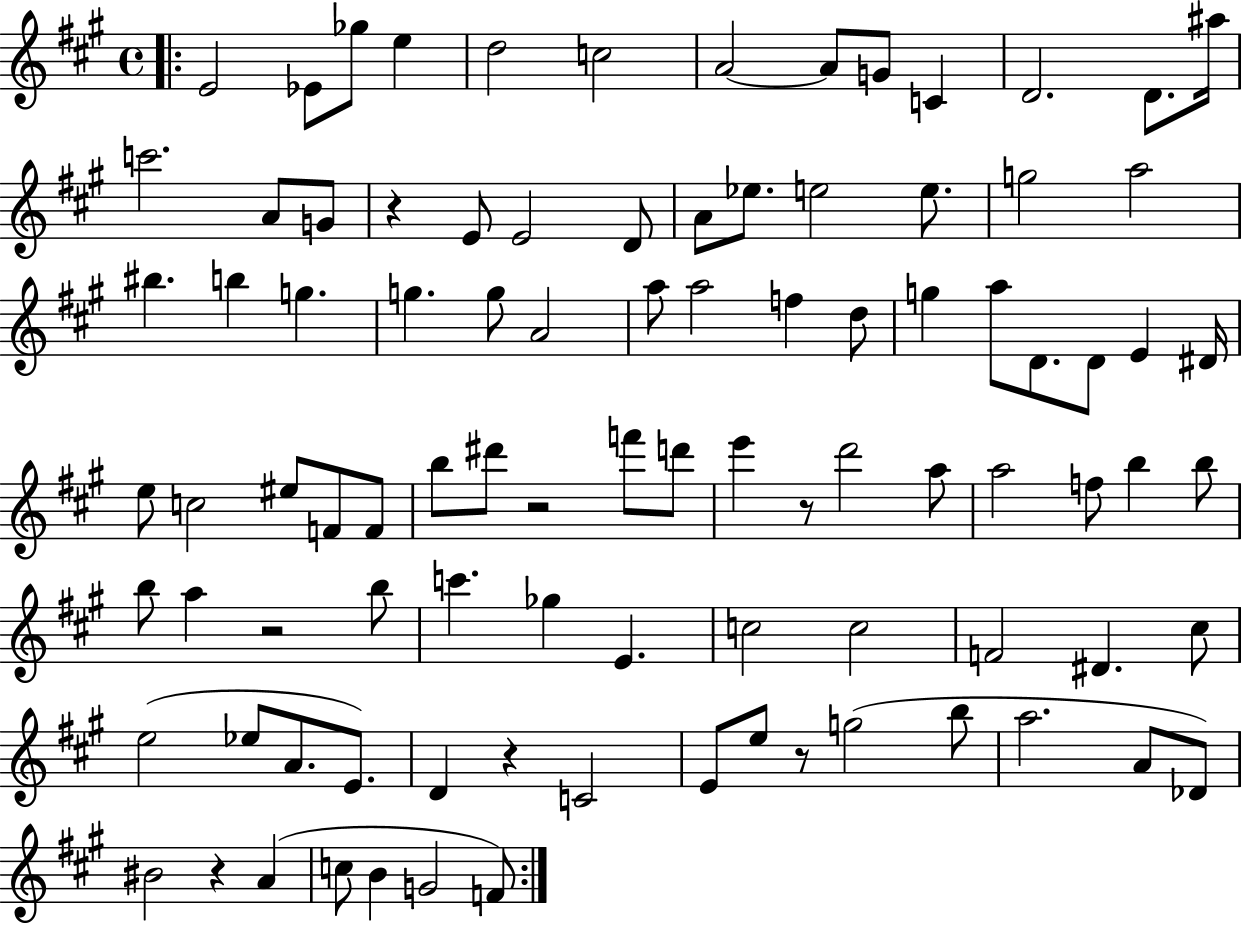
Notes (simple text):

E4/h Eb4/e Gb5/e E5/q D5/h C5/h A4/h A4/e G4/e C4/q D4/h. D4/e. A#5/s C6/h. A4/e G4/e R/q E4/e E4/h D4/e A4/e Eb5/e. E5/h E5/e. G5/h A5/h B#5/q. B5/q G5/q. G5/q. G5/e A4/h A5/e A5/h F5/q D5/e G5/q A5/e D4/e. D4/e E4/q D#4/s E5/e C5/h E#5/e F4/e F4/e B5/e D#6/e R/h F6/e D6/e E6/q R/e D6/h A5/e A5/h F5/e B5/q B5/e B5/e A5/q R/h B5/e C6/q. Gb5/q E4/q. C5/h C5/h F4/h D#4/q. C#5/e E5/h Eb5/e A4/e. E4/e. D4/q R/q C4/h E4/e E5/e R/e G5/h B5/e A5/h. A4/e Db4/e B#4/h R/q A4/q C5/e B4/q G4/h F4/e